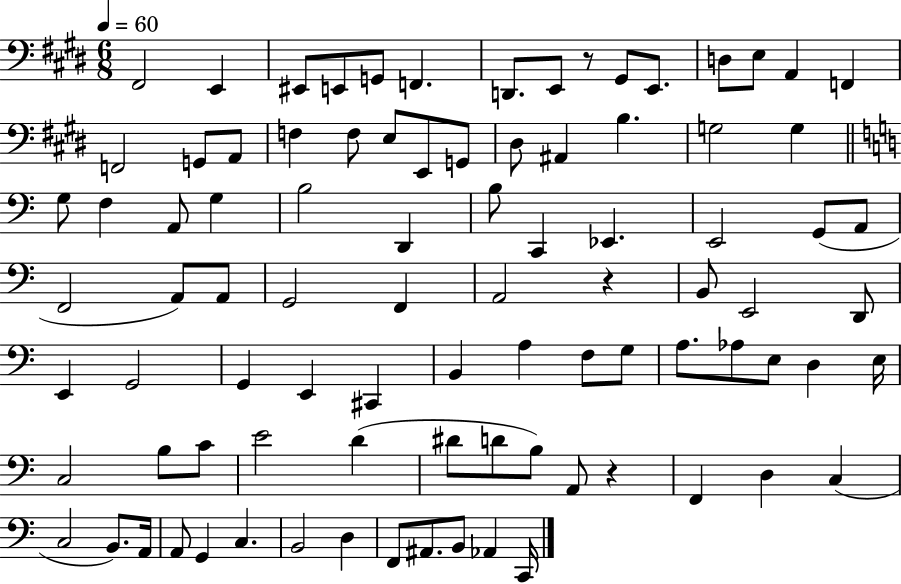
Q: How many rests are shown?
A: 3